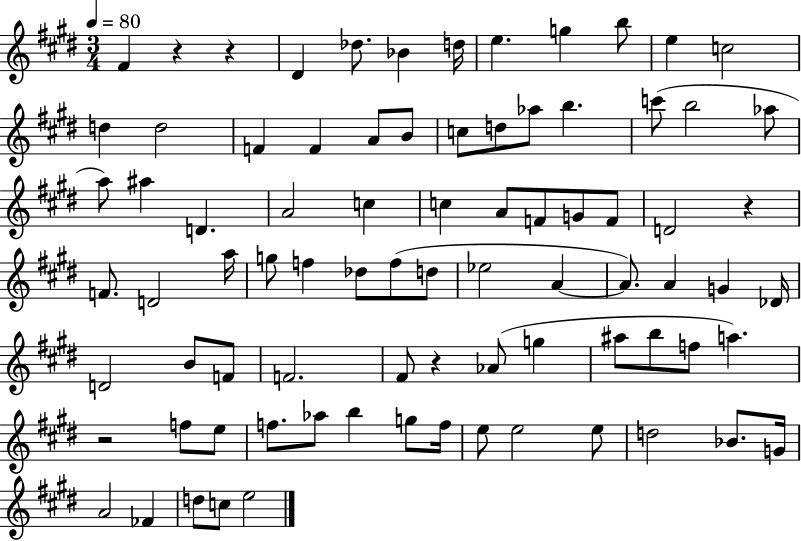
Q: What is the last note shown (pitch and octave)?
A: E5